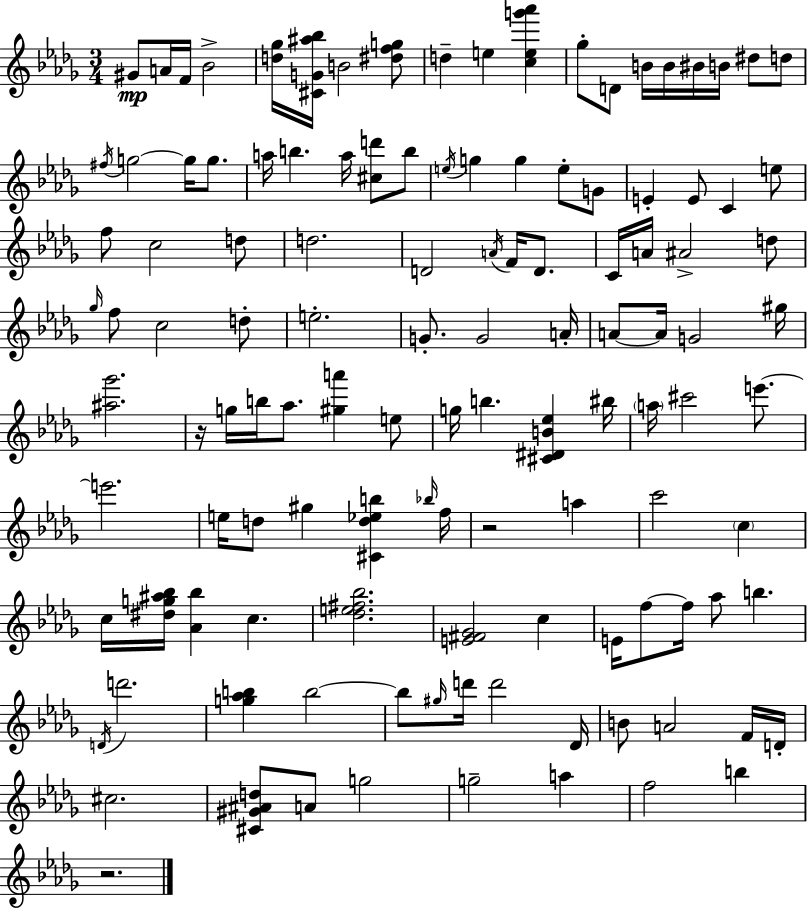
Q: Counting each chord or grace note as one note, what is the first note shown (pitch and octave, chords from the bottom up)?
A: G#4